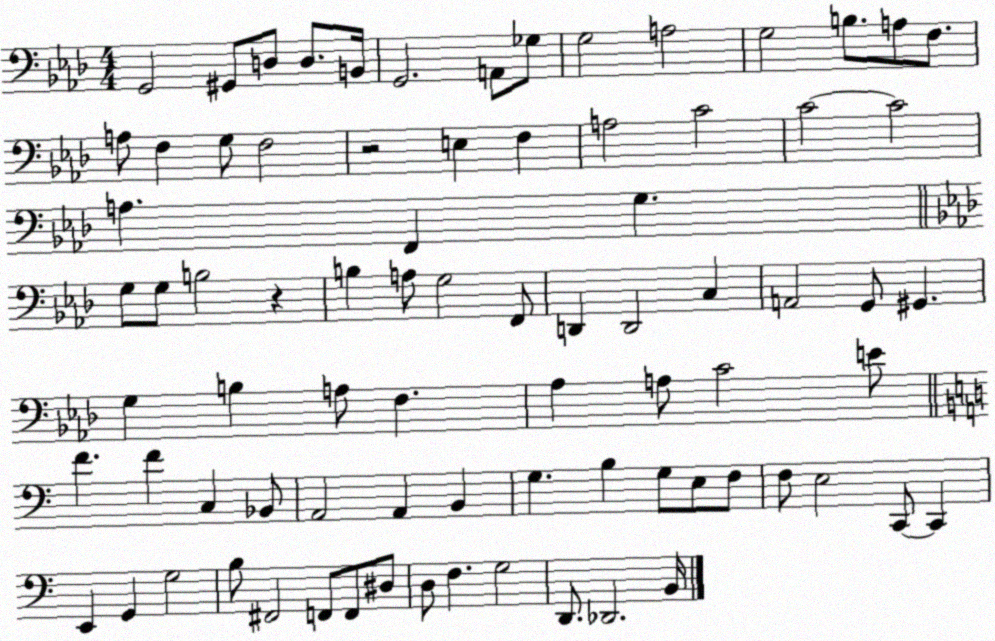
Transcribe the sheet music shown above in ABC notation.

X:1
T:
M:4/4
L:1/8
K:Ab clef=bass
G,,4 ^G,, =D, =D,3/2 =B,,/2 | G,,6 =A,, _G, | G,4 =A,4 | G,4 =B,3/2 =A, F,3/2 |
=A, F,2 G, F,4 | z4 =E,2 F,2 | =A,4 C4 | C4- C4 |
=A,3 F,,2 G,3 ||
K:Fm clef=bass
G, G, =B,4 z2 | =B,2 =A, G,4 F,, | =D,,2 =D,,4 C,2 | =A,,4 G,, ^G,,3 |
G,2 =B,2 =A, F,3 | A,2 =A, C4 =E ||
K:Am clef=bass
F3 F2 C,2 _B,, | A,,4 A,,2 B,,2 | G,3 B,2 G, E, F, | F, E,4 C,,- C,,2 |
E,,2 G,,2 G,4 | B, ^F,,4 =F,, =F,, ^D, | D, F,3 G,4 | D,,3/2 _D,,6 B,,/2 |]